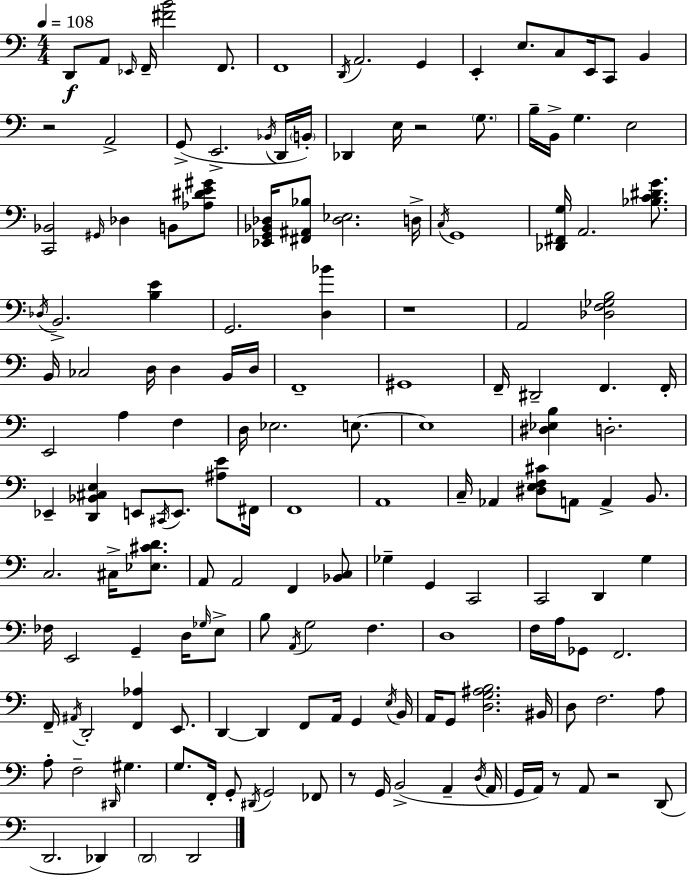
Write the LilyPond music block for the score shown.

{
  \clef bass
  \numericTimeSignature
  \time 4/4
  \key a \minor
  \tempo 4 = 108
  d,8\f a,8 \grace { ees,16 } f,16-- <fis' b'>2 f,8. | f,1 | \acciaccatura { d,16 } a,2. g,4 | e,4-. e8. c8 e,16 c,8 b,4 | \break r2 a,2-> | g,8->( e,2.-> \acciaccatura { bes,16 } d,16 \parenthesize b,16-.) | des,4 e16 r2 \parenthesize g8. | b16-- b,16-> g4. e2 | \break <c, bes,>2 \grace { gis,16 } des4 b,8 <aes dis' e' gis'>8 | <ees, g, bes, des>16 <fis, ais, bes>8 <des ees>2. d16-> | \acciaccatura { c16 } g,1 | <des, fis, g>16 a,2. <bes c' dis' g'>8. | \break \acciaccatura { des16 } b,2.-> <b e'>4 | g,2. <d bes'>4 | r1 | a,2 <des f ges b>2 | \break b,16 ces2 d16 d4 b,16 d16 | f,1-- | gis,1 | f,16-- dis,2-- f,4. f,16-. | \break e,2 a4 f4 | d16 ees2. e8.~ | e1 | <dis ees b>4 d2.-. | \break ees,4-- <d, bes, cis e>4 e,8 \acciaccatura { cis,16 } e,8. <ais e'>8 fis,16 | f,1 | a,1 | c16-- aes,4 <dis e f cis'>8 a,8 a,4-> b,8. | \break c2. cis16-> <ees cis' d'>8. | a,8 a,2 f,4 <bes, c>8 | ges4-- g,4 c,2 | c,2 d,4 g4 | \break fes16 e,2 g,4-- d16 \grace { ges16 } e8-> | b8 \acciaccatura { a,16 } g2 f4. | d1 | f16 a16 ges,8 f,2. | \break f,16-- \acciaccatura { ais,16 } d,2-. <f, aes>4 e,8. | d,4~ d,4 f,8 a,16 g,4 \acciaccatura { e16 } b,16 | a,16 g,8 <d g ais b>2. bis,16 | d8 f2. a8 | \break a8-. f2-- \grace { dis,16 } gis4. | g8. f,16-. g,8-. \acciaccatura { dis,16 } g,2 fes,8 | r8 g,16 b,2->( a,4-- \acciaccatura { d16 } a,16 | g,16 a,16) r8 a,8 r2 d,8( | \break d,2. des,4) | \parenthesize d,2 d,2 | \bar "|."
}